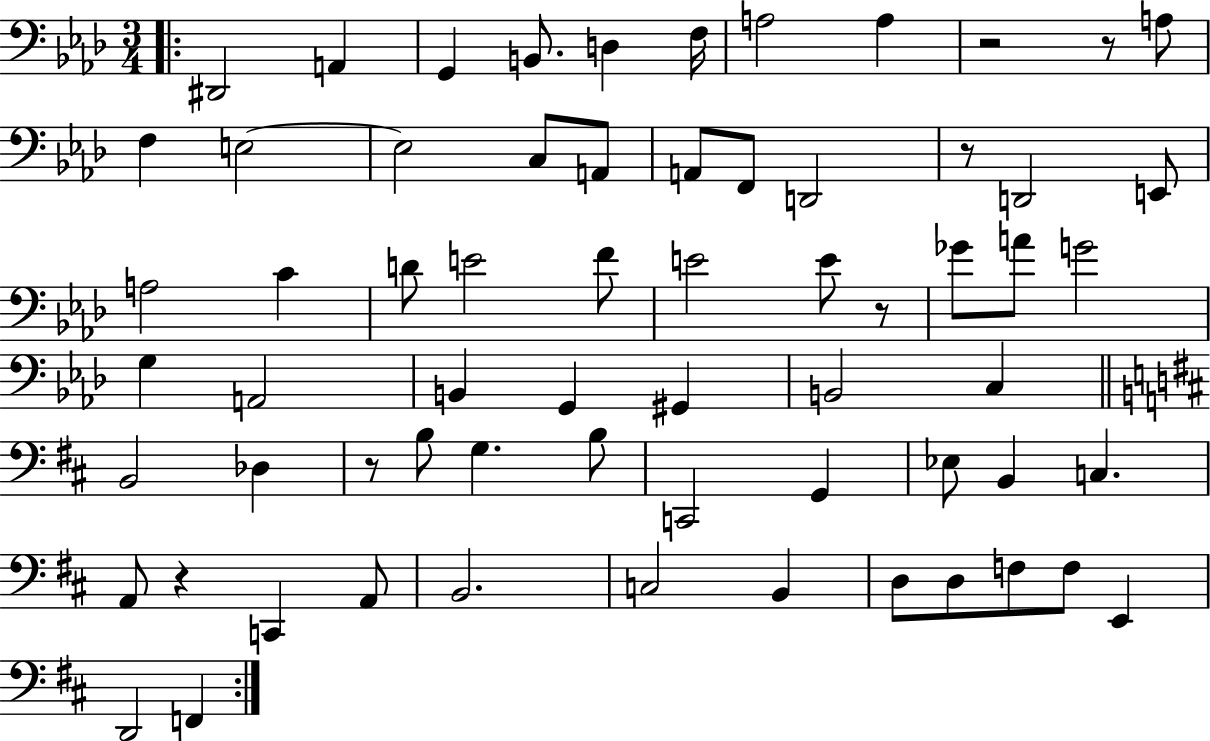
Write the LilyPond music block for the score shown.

{
  \clef bass
  \numericTimeSignature
  \time 3/4
  \key aes \major
  \repeat volta 2 { \bar ".|:" dis,2 a,4 | g,4 b,8. d4 f16 | a2 a4 | r2 r8 a8 | \break f4 e2~ | e2 c8 a,8 | a,8 f,8 d,2 | r8 d,2 e,8 | \break a2 c'4 | d'8 e'2 f'8 | e'2 e'8 r8 | ges'8 a'8 g'2 | \break g4 a,2 | b,4 g,4 gis,4 | b,2 c4 | \bar "||" \break \key b \minor b,2 des4 | r8 b8 g4. b8 | c,2 g,4 | ees8 b,4 c4. | \break a,8 r4 c,4 a,8 | b,2. | c2 b,4 | d8 d8 f8 f8 e,4 | \break d,2 f,4 | }
}